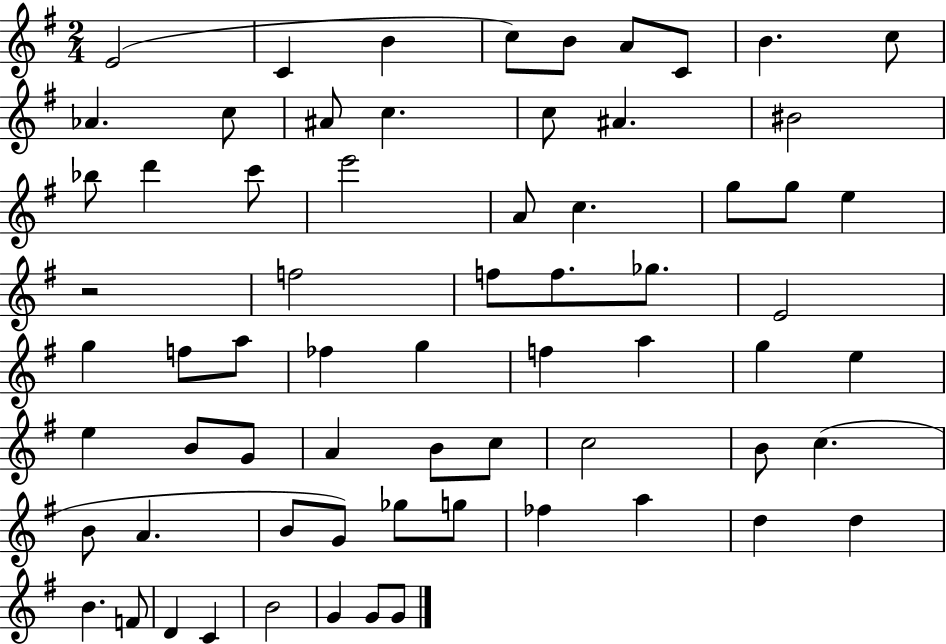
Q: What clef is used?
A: treble